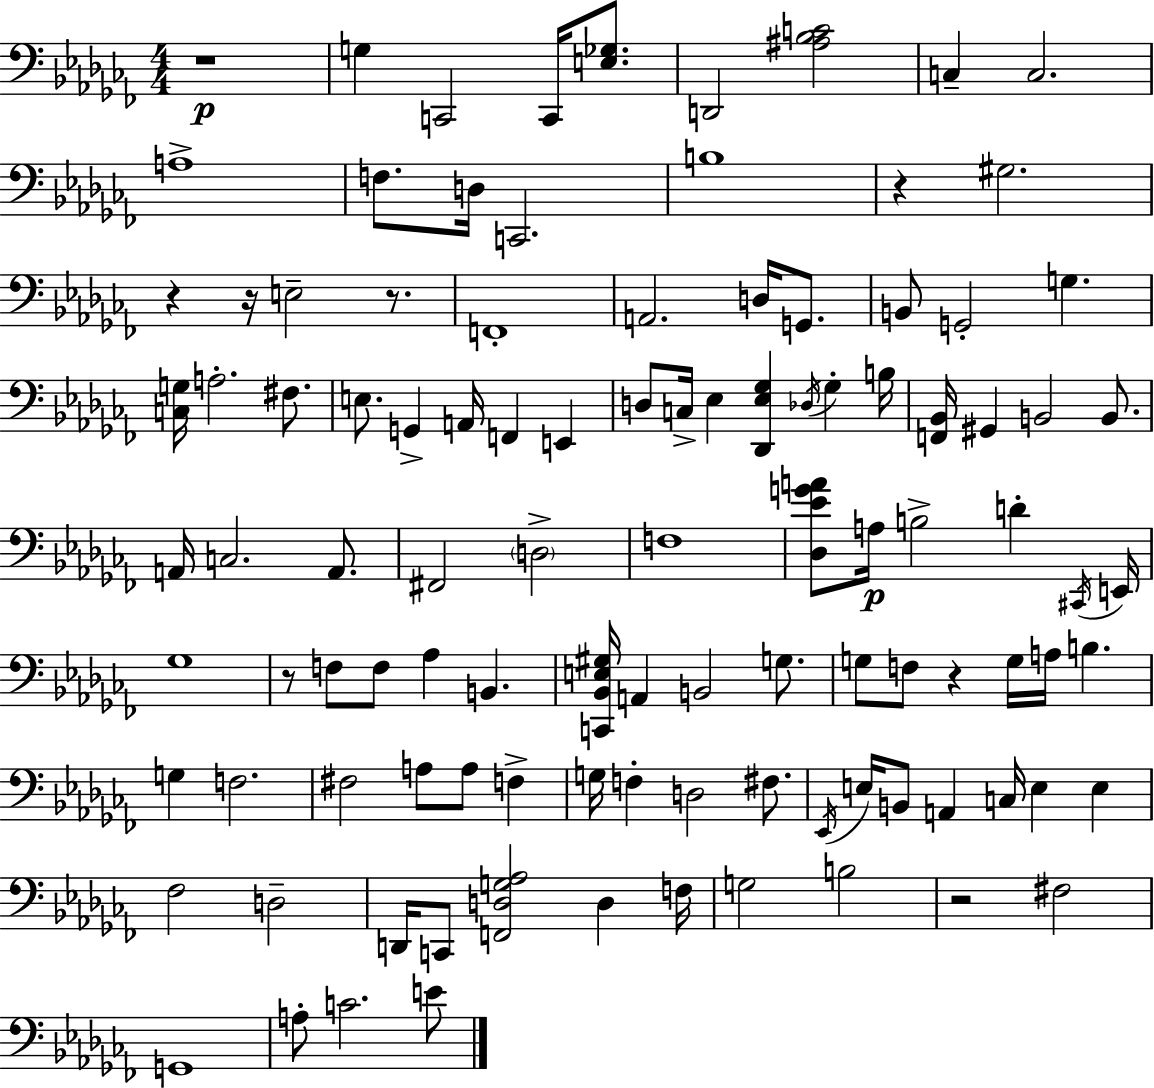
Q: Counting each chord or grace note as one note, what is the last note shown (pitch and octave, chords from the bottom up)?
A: E4